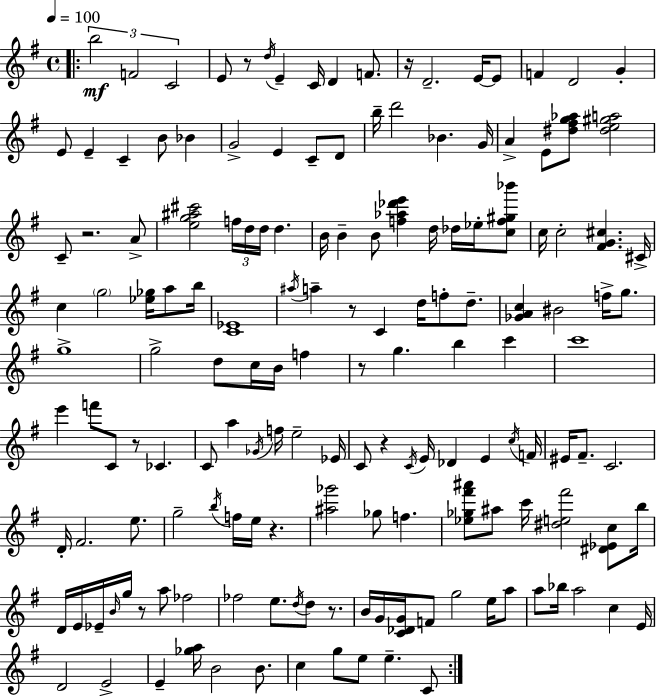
3(B5/h F4/h C4/h) E4/e R/e {D5/s} E4/q C4/s D4/q F4/e. R/s D4/h. E4/s E4/e F4/q D4/h G4/q E4/e E4/q C4/q B4/e Bb4/q G4/h E4/q C4/e D4/e B5/s D6/h Bb4/q. G4/s A4/q E4/e [D#5,F#5,G5,Ab5]/e [D#5,E5,G#5,A5]/h C4/e R/h. A4/e [E5,G5,A#5,C#6]/h 3(F5/s D5/s D5/s) D5/q. B4/s B4/q B4/e [F5,Ab5,Db6,E6]/q D5/s Db5/s Eb5/s [C5,F5,G#5,Bb6]/e C5/s C5/h [F#4,G4,C#5]/q. C#4/s C5/q G5/h [Eb5,Gb5]/s A5/e B5/s [C4,Eb4]/w {A#5/s} A5/q R/e C4/q D5/s F5/e D5/e. [Gb4,A4,C5]/q B#4/h F5/s G5/e. G5/w G5/h D5/e C5/s B4/s F5/q R/e G5/q. B5/q C6/q C6/w E6/q F6/e C4/e R/e Cb4/q. C4/e A5/q {Gb4/s} F5/s E5/h Eb4/s C4/e R/q {C4/s} E4/s Db4/q E4/q {C5/s} F4/s E#4/s F#4/e. C4/h. D4/s F#4/h. E5/e. G5/h {B5/s} F5/s E5/s R/q. [A#5,Gb6]/h Gb5/e F5/q. [Eb5,Gb5,F#6,A#6]/e A#5/e C6/s [D#5,E5,F#6]/h [D#4,Eb4,C5]/e B5/s D4/s E4/s Eb4/s {B4/s} G5/s R/e A5/e Fb5/h Fb5/h E5/e. {D5/s} D5/e R/e. B4/s G4/s [C4,Db4,G4]/s F4/e G5/h E5/s A5/e A5/e Bb5/s A5/h C5/q E4/s D4/h E4/h E4/q [Gb5,A5]/s B4/h B4/e. C5/q G5/e E5/e E5/q. C4/e